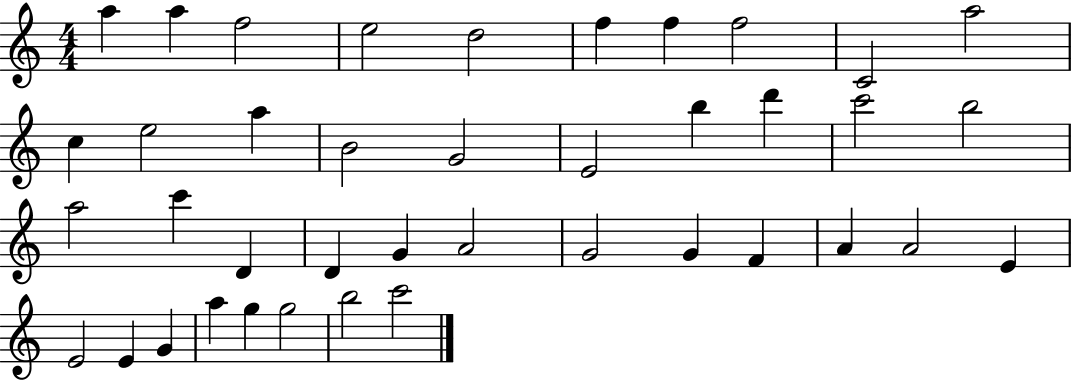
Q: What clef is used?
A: treble